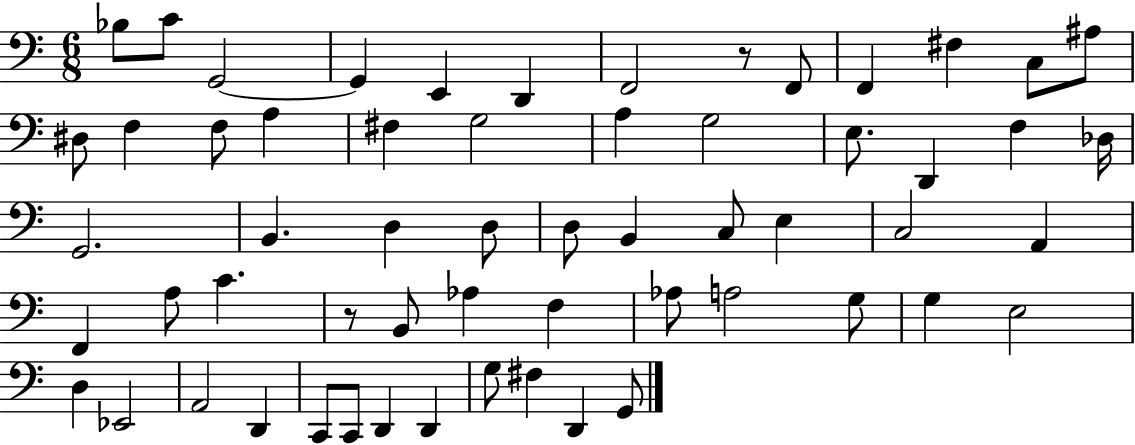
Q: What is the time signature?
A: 6/8